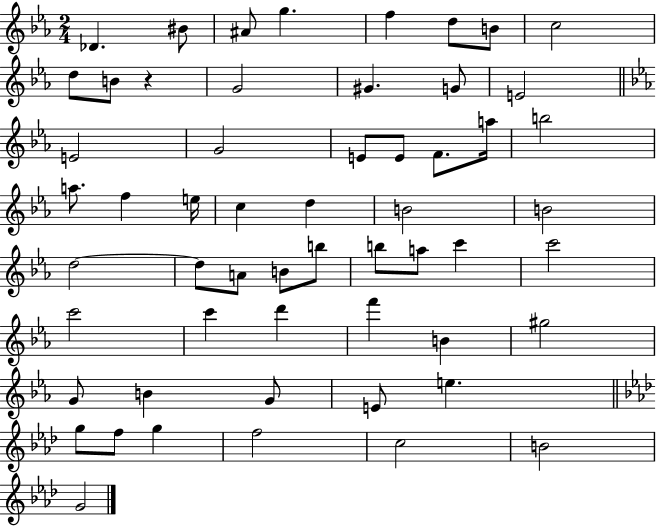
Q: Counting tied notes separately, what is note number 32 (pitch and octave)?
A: B4